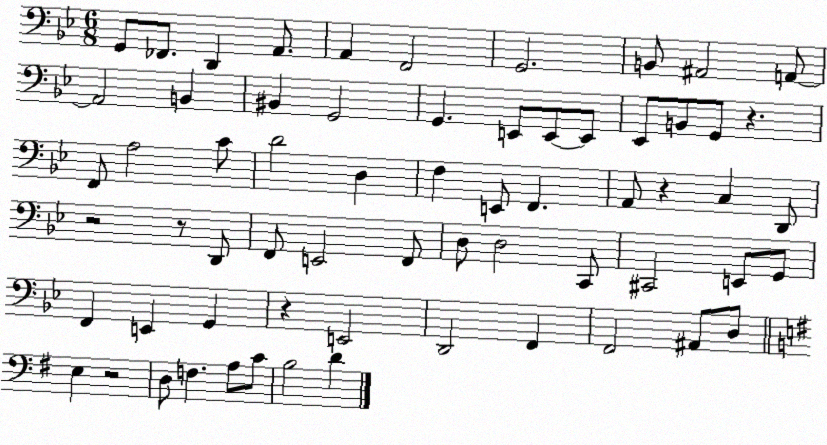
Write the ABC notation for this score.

X:1
T:
M:6/8
L:1/8
K:Bb clef=bass
G,, _F,,3/2 D,,2 A,,3/2 | A,,2 F,,4 | G,,6 | =B,, ^A,,4 =A,,- |
A,,4 =B,,2 | ^B,,2 G,,4 | G,,3 =E,, =E,,- =E,, | E,, =B,, G,, z3 |
F,, A,4 C | D4 D,2 | F,2 =E,, F,,3 | A,, z2 C,2 D,, |
z4 z D,, | F,, =E,,4 F,, | D, D,4 C,, | ^C,,4 =E,, G,, |
F,,2 =E,,2 G,,2 | z2 =E,,4 | D,,4 F,,2 | F,,4 ^A,, D, ||
K:Em clef=bass
E,2 z4 | D, =F,3 A, C | B,4 D2 |]